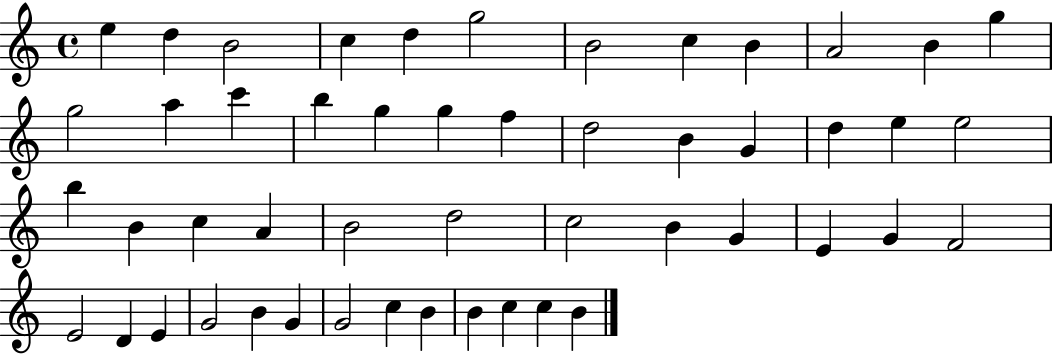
{
  \clef treble
  \time 4/4
  \defaultTimeSignature
  \key c \major
  e''4 d''4 b'2 | c''4 d''4 g''2 | b'2 c''4 b'4 | a'2 b'4 g''4 | \break g''2 a''4 c'''4 | b''4 g''4 g''4 f''4 | d''2 b'4 g'4 | d''4 e''4 e''2 | \break b''4 b'4 c''4 a'4 | b'2 d''2 | c''2 b'4 g'4 | e'4 g'4 f'2 | \break e'2 d'4 e'4 | g'2 b'4 g'4 | g'2 c''4 b'4 | b'4 c''4 c''4 b'4 | \break \bar "|."
}